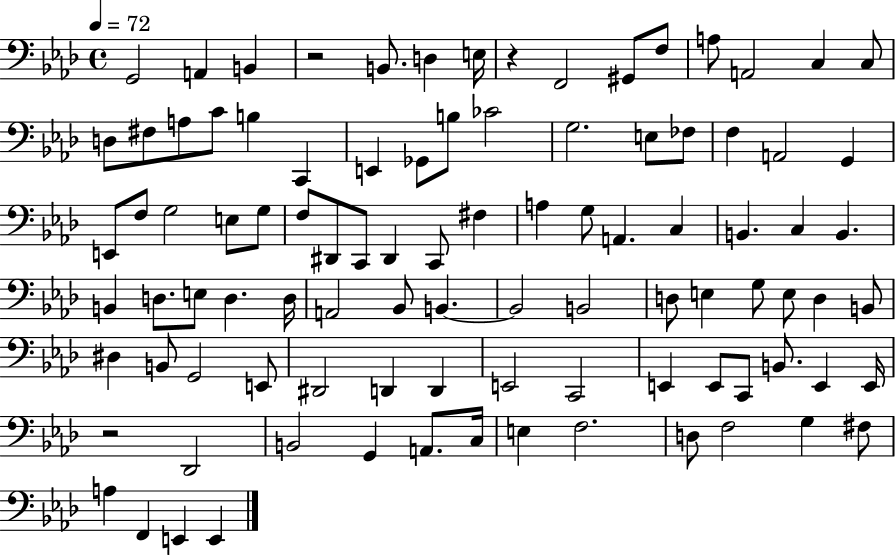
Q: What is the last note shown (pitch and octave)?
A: E2